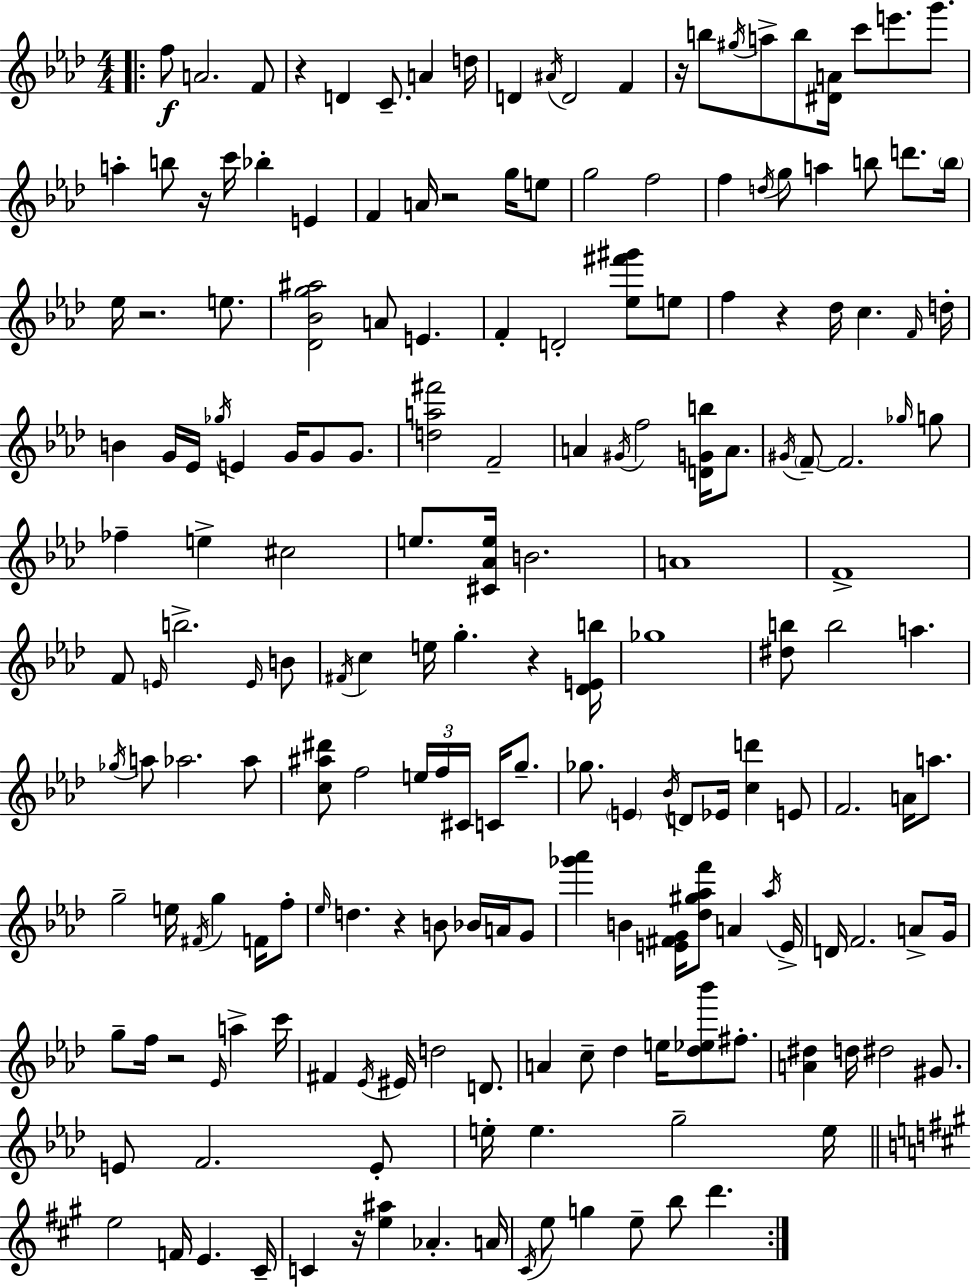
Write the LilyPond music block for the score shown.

{
  \clef treble
  \numericTimeSignature
  \time 4/4
  \key aes \major
  \repeat volta 2 { \bar ".|:" f''8\f a'2. f'8 | r4 d'4 c'8.-- a'4 d''16 | d'4 \acciaccatura { ais'16 } d'2 f'4 | r16 b''8 \acciaccatura { gis''16 } a''8-> b''8 <dis' a'>16 c'''8 e'''8. g'''8. | \break a''4-. b''8 r16 c'''16 bes''4-. e'4 | f'4 a'16 r2 g''16 e''8 | g''2 f''2 | f''4 \acciaccatura { d''16 } g''8 a''4 b''8 d'''8. \parenthesize b''16 | \break ees''16 r2. e''8. | <des' bes' g'' ais''>2 a'8 e'4. | f'4-. d'2-. <ees'' fis''' gis'''>8 e''8 | f''4 r4 des''16 c''4. \grace { f'16 } d''16-. | \break b'4 g'16 ees'16 \acciaccatura { ges''16 } e'4 g'16 g'8 g'8. | <d'' a'' fis'''>2 f'2-- | a'4 \acciaccatura { gis'16 } f''2 <d' g' b''>16 a'8. | \acciaccatura { gis'16 } \parenthesize f'8--~ f'2. \grace { ges''16 } g''8 | \break fes''4-- e''4-> cis''2 | e''8. <cis' aes' e''>16 b'2. | a'1 | f'1-> | \break f'8 \grace { e'16 } b''2.-> \grace { e'16 } b'8 | \acciaccatura { fis'16 } c''4 e''16 g''4.-. r4 <des' e' b''>16 | ges''1 | <dis'' b''>8 b''2 a''4. | \break \acciaccatura { ges''16 } a''8 aes''2. aes''8 | <c'' ais'' dis'''>8 f''2 \tuplet 3/2 { e''16 f''16 cis'16 } c'16 g''8.-- | ges''8. \parenthesize e'4 \acciaccatura { bes'16 } d'8 ees'16 <c'' d'''>4 e'8 | f'2. a'16 a''8. | \break g''2-- e''16 \acciaccatura { fis'16 } g''4 f'16 f''8-. | \grace { ees''16 } d''4. r4 b'8 bes'16 a'16 g'8 | <ges''' aes'''>4 b'4 <e' fis' g'>16 <des'' gis'' aes'' f'''>8 a'4 \acciaccatura { aes''16 } e'16-> | d'16 f'2. a'8-> g'16 | \break g''8-- f''16 r2 \grace { ees'16 } a''4-> c'''16 | fis'4 \acciaccatura { ees'16 } eis'16 d''2 d'8. | a'4 c''8-- des''4 e''16 <des'' ees'' bes'''>8 fis''8.-. | <a' dis''>4 d''16 dis''2 gis'8. | \break e'8 f'2. e'8-. | e''16-. e''4. g''2-- e''16 | \bar "||" \break \key a \major e''2 f'16 e'4. cis'16-- | c'4 r16 <e'' ais''>4 aes'4.-. a'16 | \acciaccatura { cis'16 } e''8 g''4 e''8-- b''8 d'''4. | }
}